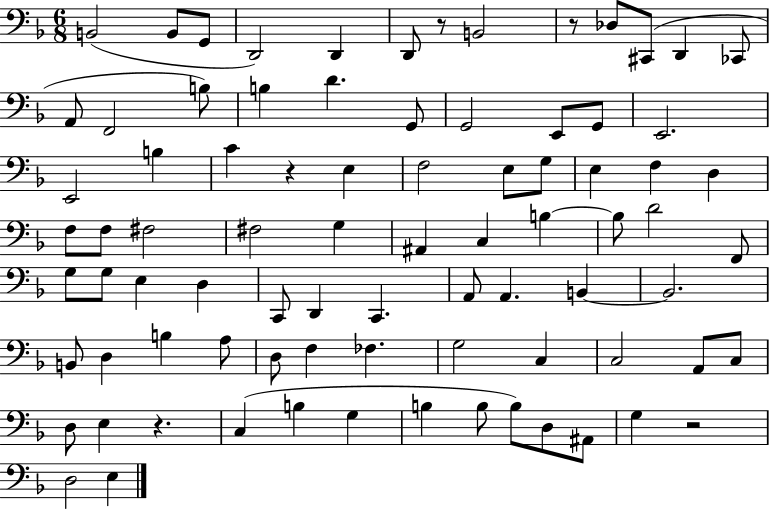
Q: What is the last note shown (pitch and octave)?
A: E3